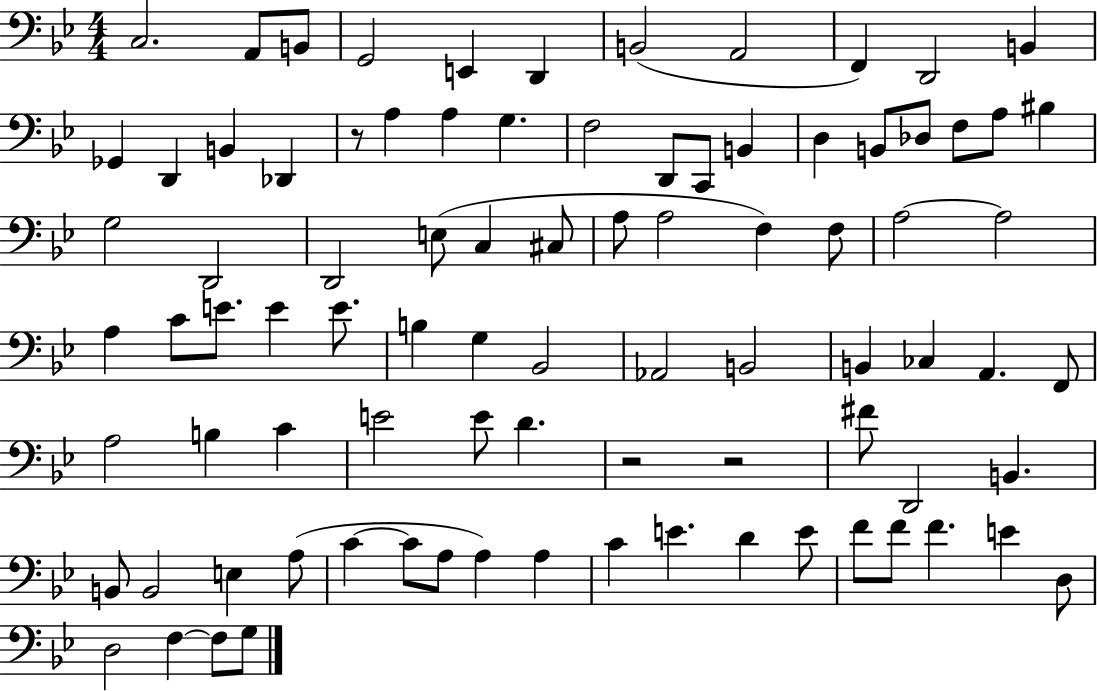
{
  \clef bass
  \numericTimeSignature
  \time 4/4
  \key bes \major
  c2. a,8 b,8 | g,2 e,4 d,4 | b,2( a,2 | f,4) d,2 b,4 | \break ges,4 d,4 b,4 des,4 | r8 a4 a4 g4. | f2 d,8 c,8 b,4 | d4 b,8 des8 f8 a8 bis4 | \break g2 d,2 | d,2 e8( c4 cis8 | a8 a2 f4) f8 | a2~ a2 | \break a4 c'8 e'8. e'4 e'8. | b4 g4 bes,2 | aes,2 b,2 | b,4 ces4 a,4. f,8 | \break a2 b4 c'4 | e'2 e'8 d'4. | r2 r2 | fis'8 d,2 b,4. | \break b,8 b,2 e4 a8( | c'4~ c'8 a8 a4) a4 | c'4 e'4. d'4 e'8 | f'8 f'8 f'4. e'4 d8 | \break d2 f4~ f8 g8 | \bar "|."
}